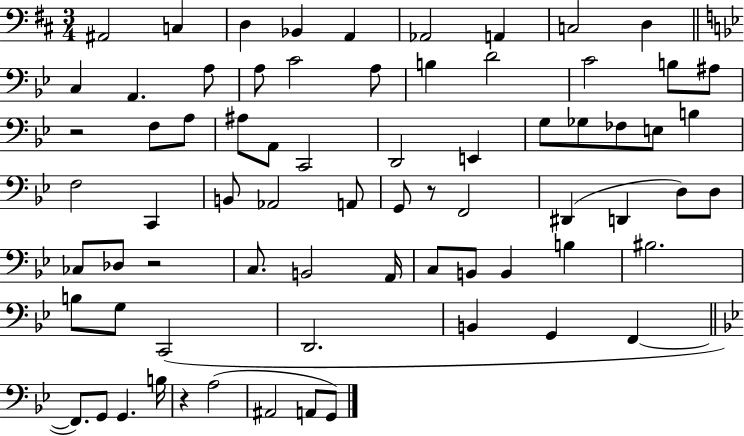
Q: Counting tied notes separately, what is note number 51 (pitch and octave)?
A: B2